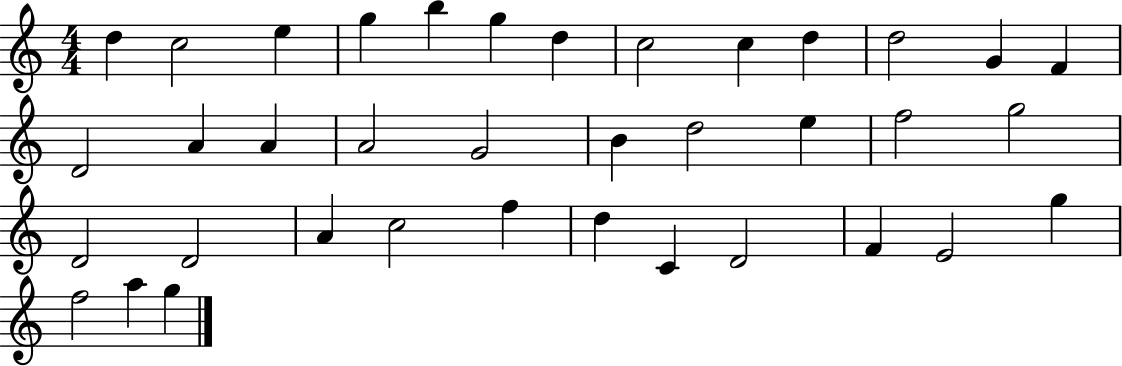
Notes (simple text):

D5/q C5/h E5/q G5/q B5/q G5/q D5/q C5/h C5/q D5/q D5/h G4/q F4/q D4/h A4/q A4/q A4/h G4/h B4/q D5/h E5/q F5/h G5/h D4/h D4/h A4/q C5/h F5/q D5/q C4/q D4/h F4/q E4/h G5/q F5/h A5/q G5/q